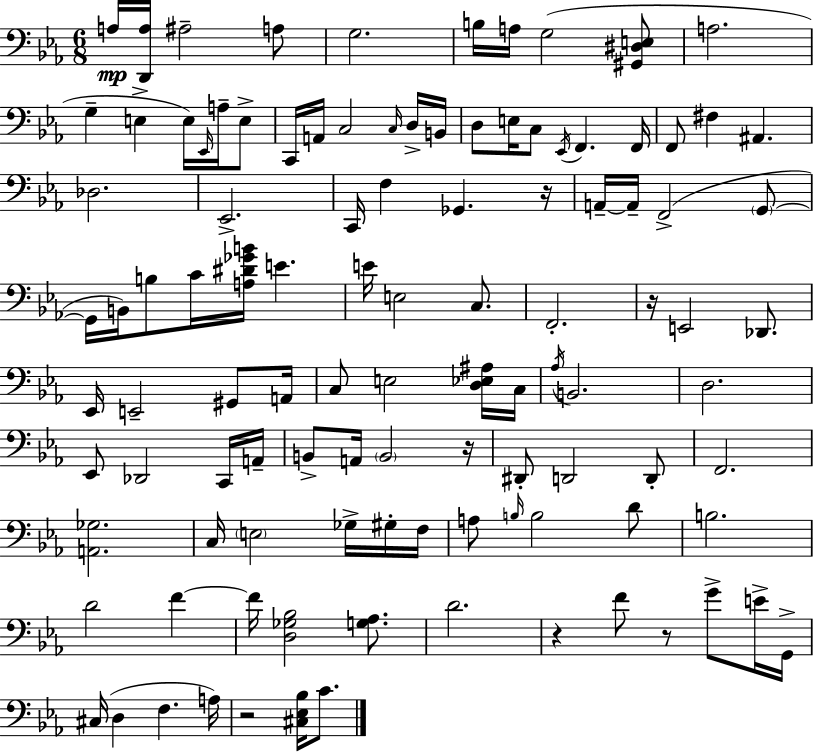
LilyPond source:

{
  \clef bass
  \numericTimeSignature
  \time 6/8
  \key c \minor
  a16\mp <d, a>16 ais2-- a8 | g2. | b16 a16 g2( <gis, dis e>8 | a2. | \break g4-- e4-> e16) \grace { ees,16 } a16-- e8-> | c,16 a,16 c2 \grace { c16 } d16-> b,16 | d8 e16 c8 \acciaccatura { ees,16 } f,4. f,16 | f,8 fis4 ais,4. | \break des2. | ees,2.-> | c,16 f4 ges,4. r16 | a,16--~ a,16-- f,2->( \parenthesize g,8~ | \break g,16 b,16) b8 c'16 <a dis' ges' b'>16 e'4. | e'16 e2 c8. | f,2.-. | r16 e,2 des,8. | \break ees,16 e,2-- gis,8 a,16 | c8 e2 <d ees ais>16 c16 | \acciaccatura { aes16 } b,2. | d2. | \break ees,8 des,2 c,16 a,16-- | b,8-> a,16 \parenthesize b,2 r16 | dis,8-. d,2 d,8-. | f,2. | \break <a, ges>2. | c16 \parenthesize e2 ges16-> gis16-. f16 | a8 \grace { b16 } b2 d'8 | b2. | \break d'2 f'4~ | f'16 <d ges bes>2 <g aes>8. | d'2. | r4 f'8 r8 g'8-> e'16-> g,16-> | \break cis16( d4 f4. a16) | r2 <cis ees bes>16 c'8. | \bar "|."
}